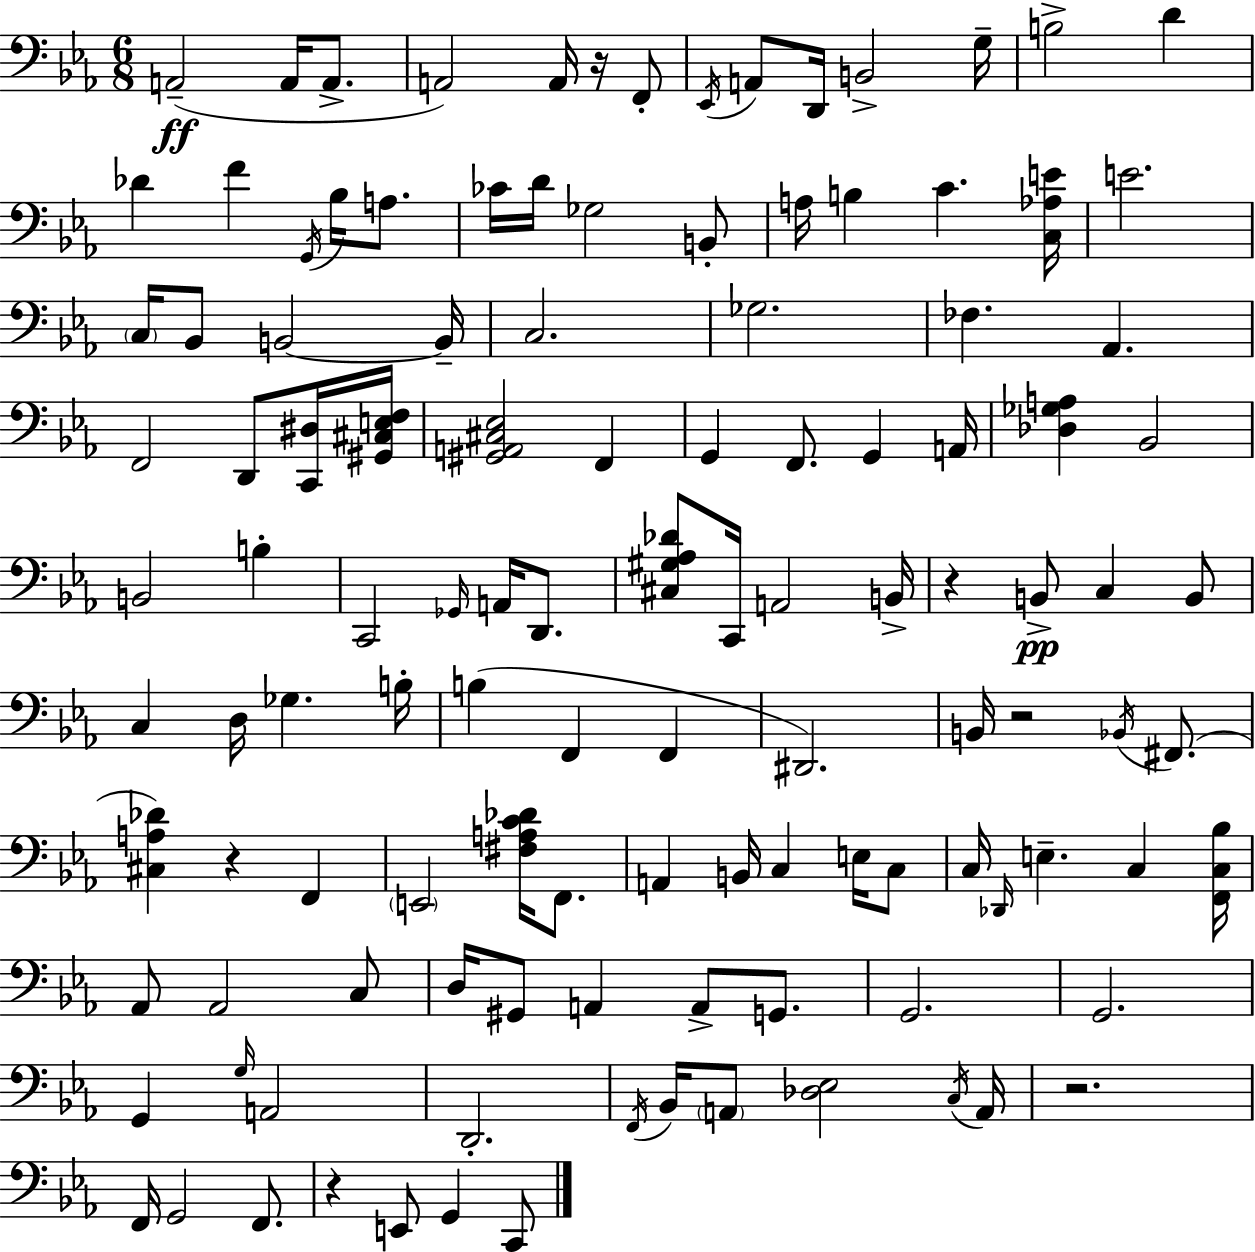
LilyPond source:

{
  \clef bass
  \numericTimeSignature
  \time 6/8
  \key ees \major
  a,2--(\ff a,16 a,8.-> | a,2) a,16 r16 f,8-. | \acciaccatura { ees,16 } a,8 d,16 b,2-> g16-- | b2-> d'4 | \break des'4 f'4 \acciaccatura { g,16 } bes16 a8. | ces'16 d'16 ges2 b,8-. | a16 b4 c'4. <c aes e'>16 | e'2. | \break \parenthesize c16 bes,8 b,2~ b,16-- | c2. | ges2. | fes4. aes,4. | \break f,2 d,8 <c, dis>16 <gis, cis e f>16 | <gis, a, cis ees>2 f,4 | g,4 f,8. g,4 a,16 | <des ges a>4 bes,2 | \break b,2 b4-. | c,2 \grace { ges,16 } a,16 d,8. | <cis gis aes des'>8 c,16 a,2 b,16-> | r4 b,8->\pp c4 b,8 | \break c4 d16 ges4. b16-. | b4( f,4 f,4 | dis,2.) | b,16 r2 \acciaccatura { bes,16 }( fis,8. | \break <cis a des'>4) r4 f,4 | \parenthesize e,2 <fis a c' des'>16 f,8. | a,4 b,16 c4 e16 c8 | c16 \grace { des,16 } e4.-- c4 <f, c bes>16 | \break aes,8 aes,2 c8 | d16 gis,8 a,4 a,8-> g,8. | g,2. | g,2. | \break g,4 \grace { g16 } a,2 | d,2.-. | \acciaccatura { f,16 } bes,16 \parenthesize a,8 <des ees>2 \acciaccatura { c16 } a,16 | r2. | \break f,16 g,2 f,8. | r4 e,8 g,4 c,8 | \bar "|."
}